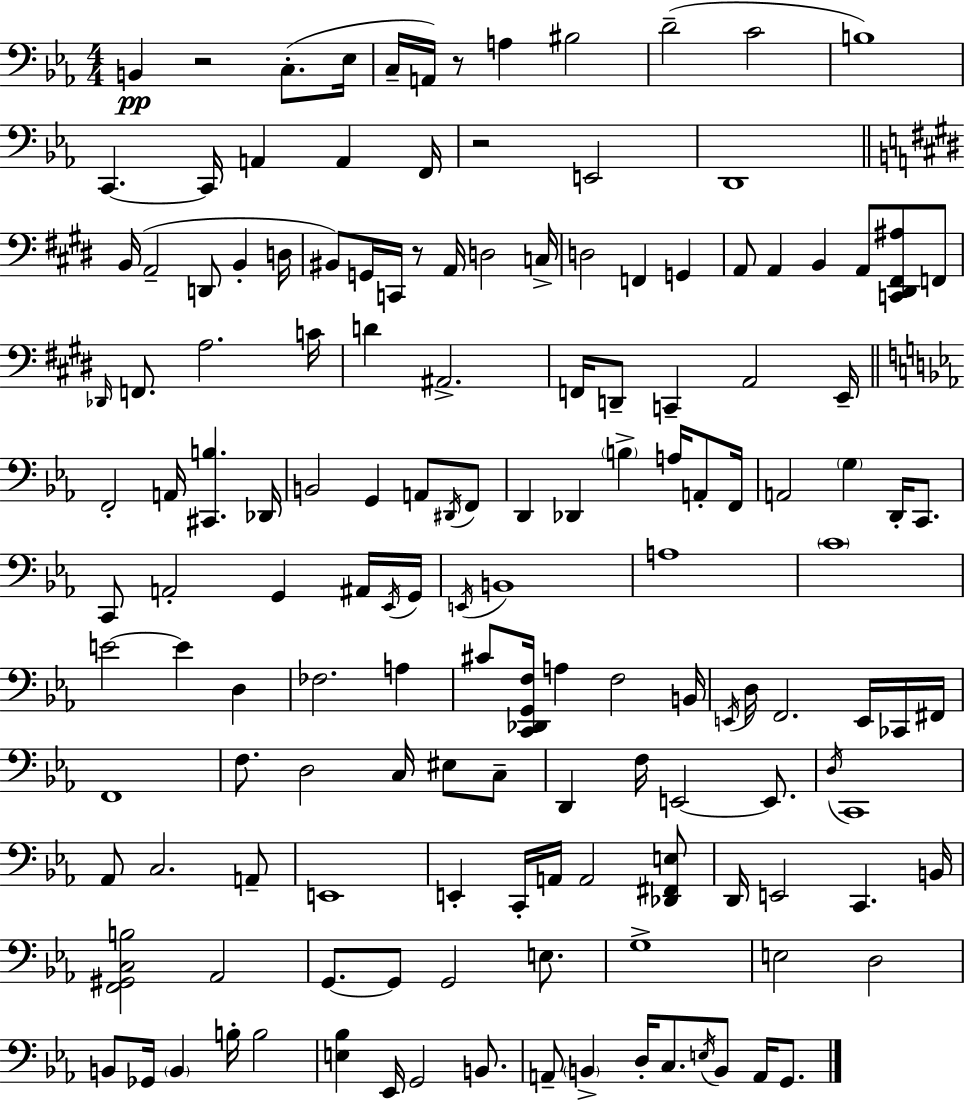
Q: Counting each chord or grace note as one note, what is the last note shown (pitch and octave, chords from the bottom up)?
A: G2